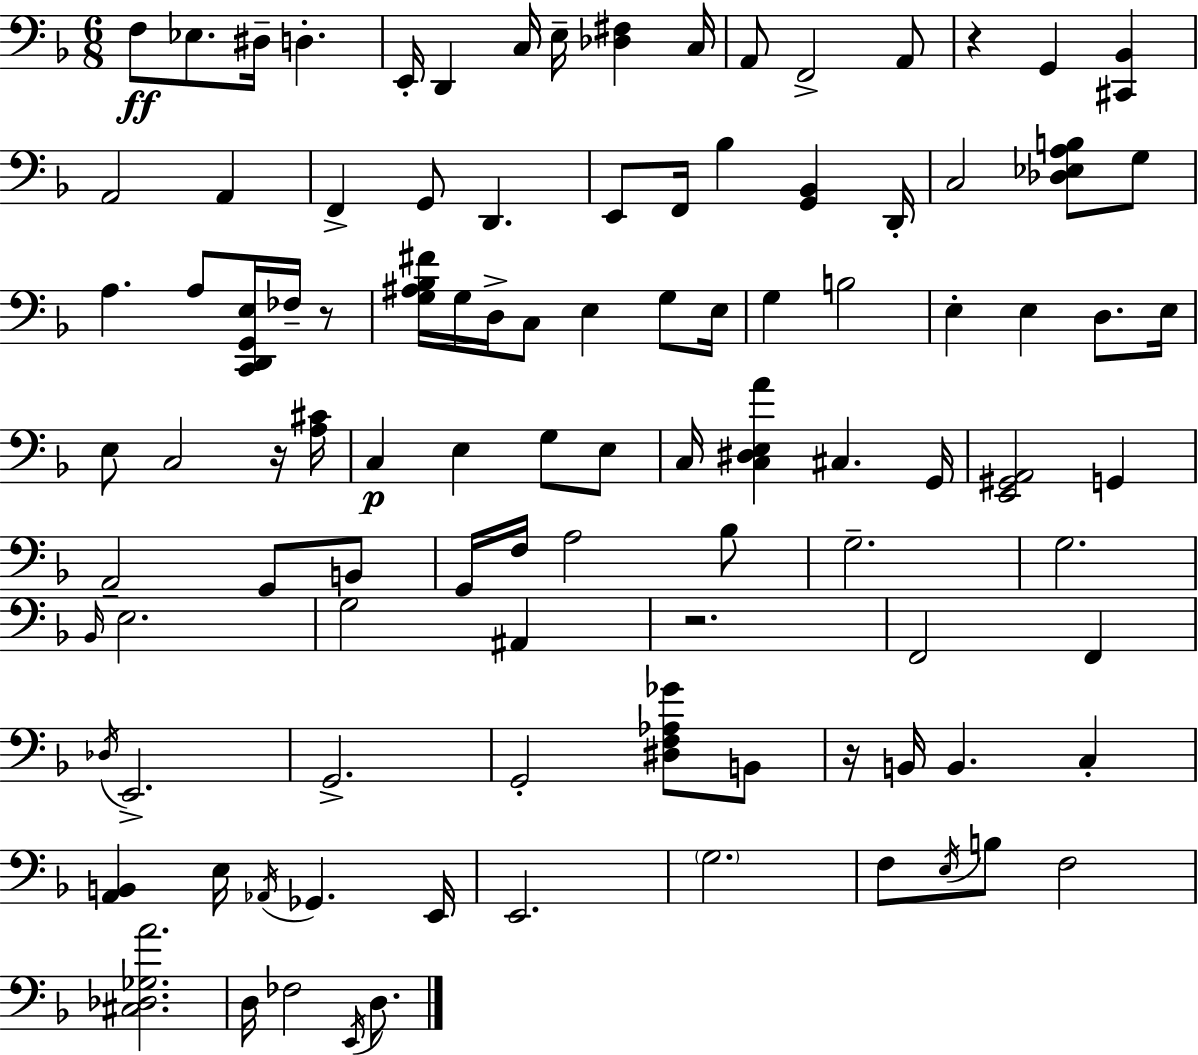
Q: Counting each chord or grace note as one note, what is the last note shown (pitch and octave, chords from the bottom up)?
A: D3